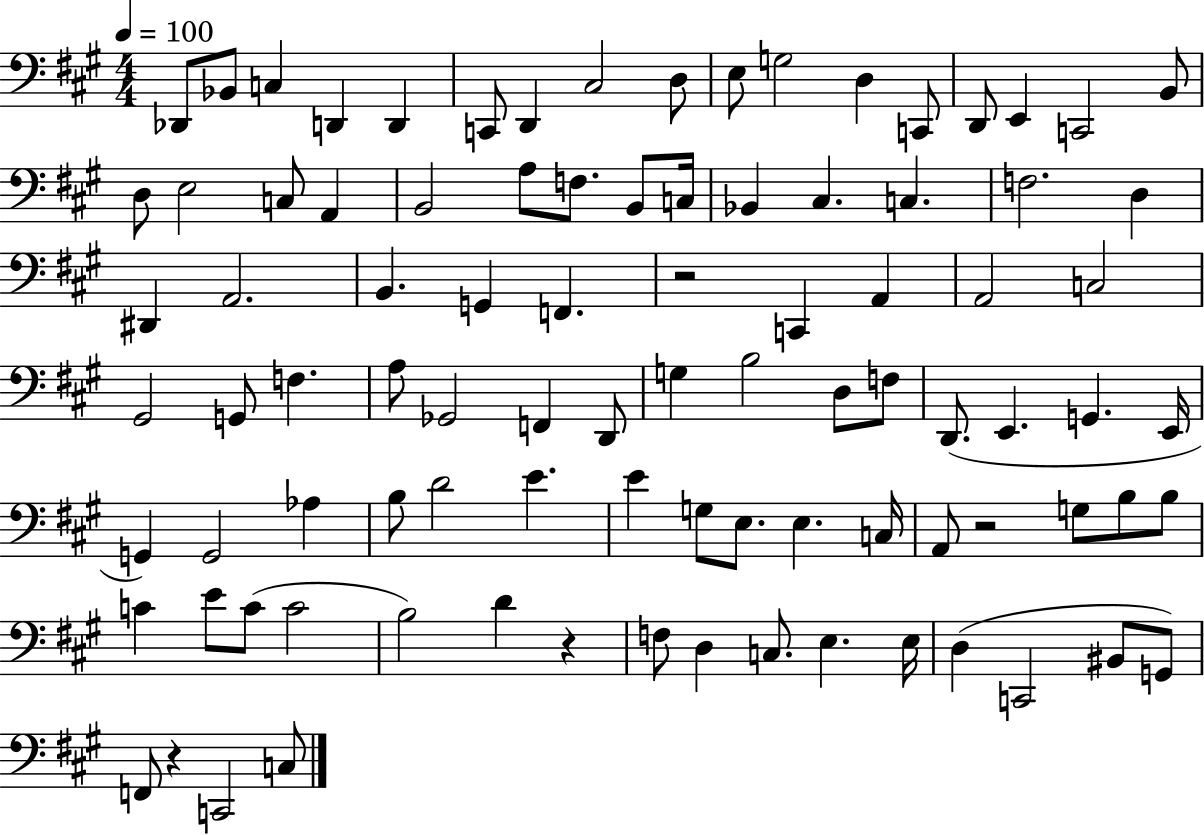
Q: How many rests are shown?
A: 4